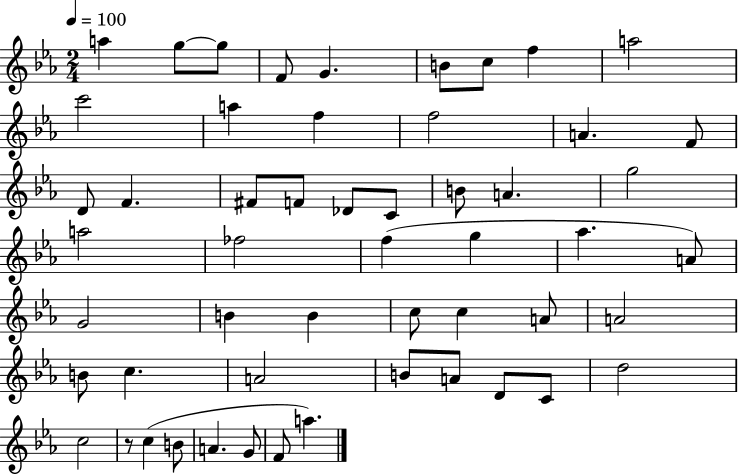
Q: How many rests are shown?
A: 1